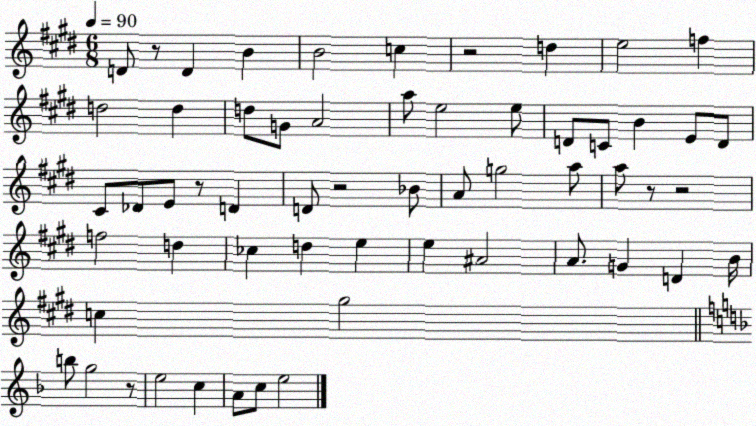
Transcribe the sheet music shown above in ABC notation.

X:1
T:
M:6/8
L:1/8
Q:1/4=90
K:E
=D z =D2 B2 | B4 =c2 | z4 =d2 | e4 =f2 |
=d4 =d2 | =d =G A4 | a e4 e | =D =C B2 E =D |
C _D E z =D2 | =D z4 _B | A =g4 a | a z z4 |
=f4 =d2 | _c2 =d2 e2 | e2 ^A4 | A3/2 =G2 =D2 B/2 |
=c2 g4 ||
K:Dm
=b g4 z | e4 c2 | A c e4 |]